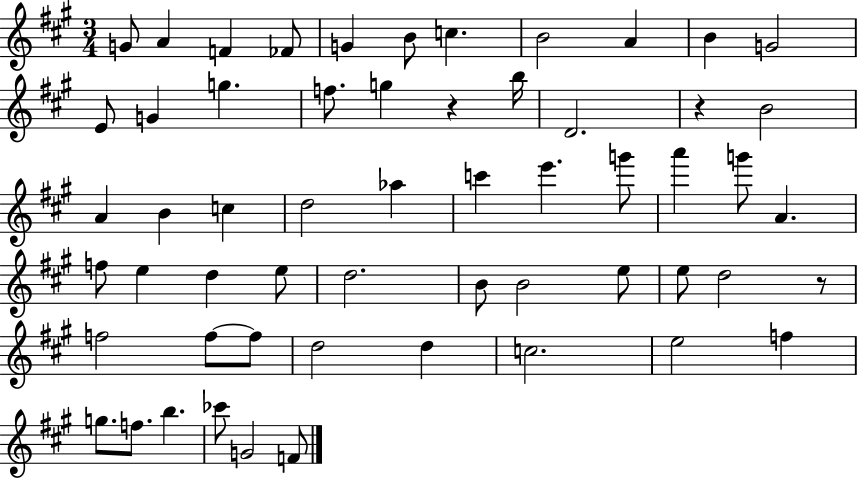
G4/e A4/q F4/q Fb4/e G4/q B4/e C5/q. B4/h A4/q B4/q G4/h E4/e G4/q G5/q. F5/e. G5/q R/q B5/s D4/h. R/q B4/h A4/q B4/q C5/q D5/h Ab5/q C6/q E6/q. G6/e A6/q G6/e A4/q. F5/e E5/q D5/q E5/e D5/h. B4/e B4/h E5/e E5/e D5/h R/e F5/h F5/e F5/e D5/h D5/q C5/h. E5/h F5/q G5/e. F5/e. B5/q. Cb6/e G4/h F4/e